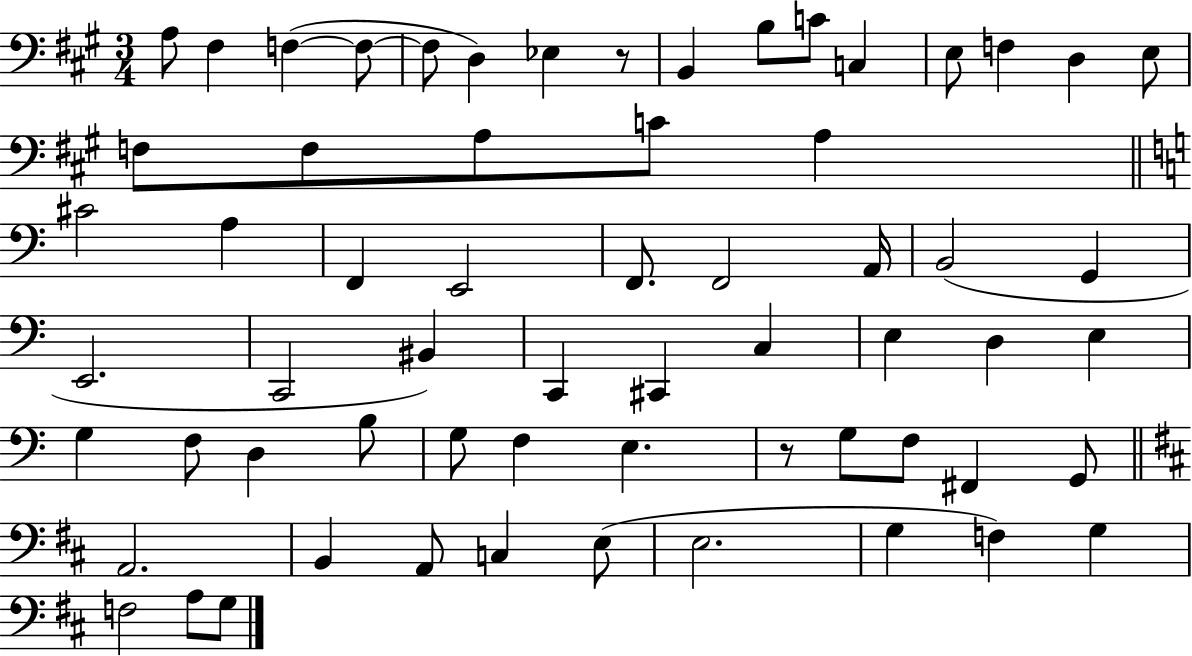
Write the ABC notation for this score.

X:1
T:
M:3/4
L:1/8
K:A clef=bass
A, F,2 (=F,2- =F,- | =F, D,2) _E,2 z | B,,2 B, =C =C,2 | E, =F,2 D,2 E, |
=F, =F, A, =C A,2 ||
K:C clef=bass
^C4 A,2 | F,,2 E,,4 | F,,3/2 F,,4 A,,/2 | (B,,4 G,,2 |
E,,6 | C,,4 ^B,,2) | C,,2 ^C,,2 =C,2 | E,2 D,2 E,2 |
G,2 F, D,2 B, | G, F,2 E,3 | z G, F, ^F,,2 G,, ||
K:D clef=bass
A,,6 | B,,2 A,, =C,2 (E, | E,6 | G,2 =F,2) G,2 |
=F,4 A, G, |]